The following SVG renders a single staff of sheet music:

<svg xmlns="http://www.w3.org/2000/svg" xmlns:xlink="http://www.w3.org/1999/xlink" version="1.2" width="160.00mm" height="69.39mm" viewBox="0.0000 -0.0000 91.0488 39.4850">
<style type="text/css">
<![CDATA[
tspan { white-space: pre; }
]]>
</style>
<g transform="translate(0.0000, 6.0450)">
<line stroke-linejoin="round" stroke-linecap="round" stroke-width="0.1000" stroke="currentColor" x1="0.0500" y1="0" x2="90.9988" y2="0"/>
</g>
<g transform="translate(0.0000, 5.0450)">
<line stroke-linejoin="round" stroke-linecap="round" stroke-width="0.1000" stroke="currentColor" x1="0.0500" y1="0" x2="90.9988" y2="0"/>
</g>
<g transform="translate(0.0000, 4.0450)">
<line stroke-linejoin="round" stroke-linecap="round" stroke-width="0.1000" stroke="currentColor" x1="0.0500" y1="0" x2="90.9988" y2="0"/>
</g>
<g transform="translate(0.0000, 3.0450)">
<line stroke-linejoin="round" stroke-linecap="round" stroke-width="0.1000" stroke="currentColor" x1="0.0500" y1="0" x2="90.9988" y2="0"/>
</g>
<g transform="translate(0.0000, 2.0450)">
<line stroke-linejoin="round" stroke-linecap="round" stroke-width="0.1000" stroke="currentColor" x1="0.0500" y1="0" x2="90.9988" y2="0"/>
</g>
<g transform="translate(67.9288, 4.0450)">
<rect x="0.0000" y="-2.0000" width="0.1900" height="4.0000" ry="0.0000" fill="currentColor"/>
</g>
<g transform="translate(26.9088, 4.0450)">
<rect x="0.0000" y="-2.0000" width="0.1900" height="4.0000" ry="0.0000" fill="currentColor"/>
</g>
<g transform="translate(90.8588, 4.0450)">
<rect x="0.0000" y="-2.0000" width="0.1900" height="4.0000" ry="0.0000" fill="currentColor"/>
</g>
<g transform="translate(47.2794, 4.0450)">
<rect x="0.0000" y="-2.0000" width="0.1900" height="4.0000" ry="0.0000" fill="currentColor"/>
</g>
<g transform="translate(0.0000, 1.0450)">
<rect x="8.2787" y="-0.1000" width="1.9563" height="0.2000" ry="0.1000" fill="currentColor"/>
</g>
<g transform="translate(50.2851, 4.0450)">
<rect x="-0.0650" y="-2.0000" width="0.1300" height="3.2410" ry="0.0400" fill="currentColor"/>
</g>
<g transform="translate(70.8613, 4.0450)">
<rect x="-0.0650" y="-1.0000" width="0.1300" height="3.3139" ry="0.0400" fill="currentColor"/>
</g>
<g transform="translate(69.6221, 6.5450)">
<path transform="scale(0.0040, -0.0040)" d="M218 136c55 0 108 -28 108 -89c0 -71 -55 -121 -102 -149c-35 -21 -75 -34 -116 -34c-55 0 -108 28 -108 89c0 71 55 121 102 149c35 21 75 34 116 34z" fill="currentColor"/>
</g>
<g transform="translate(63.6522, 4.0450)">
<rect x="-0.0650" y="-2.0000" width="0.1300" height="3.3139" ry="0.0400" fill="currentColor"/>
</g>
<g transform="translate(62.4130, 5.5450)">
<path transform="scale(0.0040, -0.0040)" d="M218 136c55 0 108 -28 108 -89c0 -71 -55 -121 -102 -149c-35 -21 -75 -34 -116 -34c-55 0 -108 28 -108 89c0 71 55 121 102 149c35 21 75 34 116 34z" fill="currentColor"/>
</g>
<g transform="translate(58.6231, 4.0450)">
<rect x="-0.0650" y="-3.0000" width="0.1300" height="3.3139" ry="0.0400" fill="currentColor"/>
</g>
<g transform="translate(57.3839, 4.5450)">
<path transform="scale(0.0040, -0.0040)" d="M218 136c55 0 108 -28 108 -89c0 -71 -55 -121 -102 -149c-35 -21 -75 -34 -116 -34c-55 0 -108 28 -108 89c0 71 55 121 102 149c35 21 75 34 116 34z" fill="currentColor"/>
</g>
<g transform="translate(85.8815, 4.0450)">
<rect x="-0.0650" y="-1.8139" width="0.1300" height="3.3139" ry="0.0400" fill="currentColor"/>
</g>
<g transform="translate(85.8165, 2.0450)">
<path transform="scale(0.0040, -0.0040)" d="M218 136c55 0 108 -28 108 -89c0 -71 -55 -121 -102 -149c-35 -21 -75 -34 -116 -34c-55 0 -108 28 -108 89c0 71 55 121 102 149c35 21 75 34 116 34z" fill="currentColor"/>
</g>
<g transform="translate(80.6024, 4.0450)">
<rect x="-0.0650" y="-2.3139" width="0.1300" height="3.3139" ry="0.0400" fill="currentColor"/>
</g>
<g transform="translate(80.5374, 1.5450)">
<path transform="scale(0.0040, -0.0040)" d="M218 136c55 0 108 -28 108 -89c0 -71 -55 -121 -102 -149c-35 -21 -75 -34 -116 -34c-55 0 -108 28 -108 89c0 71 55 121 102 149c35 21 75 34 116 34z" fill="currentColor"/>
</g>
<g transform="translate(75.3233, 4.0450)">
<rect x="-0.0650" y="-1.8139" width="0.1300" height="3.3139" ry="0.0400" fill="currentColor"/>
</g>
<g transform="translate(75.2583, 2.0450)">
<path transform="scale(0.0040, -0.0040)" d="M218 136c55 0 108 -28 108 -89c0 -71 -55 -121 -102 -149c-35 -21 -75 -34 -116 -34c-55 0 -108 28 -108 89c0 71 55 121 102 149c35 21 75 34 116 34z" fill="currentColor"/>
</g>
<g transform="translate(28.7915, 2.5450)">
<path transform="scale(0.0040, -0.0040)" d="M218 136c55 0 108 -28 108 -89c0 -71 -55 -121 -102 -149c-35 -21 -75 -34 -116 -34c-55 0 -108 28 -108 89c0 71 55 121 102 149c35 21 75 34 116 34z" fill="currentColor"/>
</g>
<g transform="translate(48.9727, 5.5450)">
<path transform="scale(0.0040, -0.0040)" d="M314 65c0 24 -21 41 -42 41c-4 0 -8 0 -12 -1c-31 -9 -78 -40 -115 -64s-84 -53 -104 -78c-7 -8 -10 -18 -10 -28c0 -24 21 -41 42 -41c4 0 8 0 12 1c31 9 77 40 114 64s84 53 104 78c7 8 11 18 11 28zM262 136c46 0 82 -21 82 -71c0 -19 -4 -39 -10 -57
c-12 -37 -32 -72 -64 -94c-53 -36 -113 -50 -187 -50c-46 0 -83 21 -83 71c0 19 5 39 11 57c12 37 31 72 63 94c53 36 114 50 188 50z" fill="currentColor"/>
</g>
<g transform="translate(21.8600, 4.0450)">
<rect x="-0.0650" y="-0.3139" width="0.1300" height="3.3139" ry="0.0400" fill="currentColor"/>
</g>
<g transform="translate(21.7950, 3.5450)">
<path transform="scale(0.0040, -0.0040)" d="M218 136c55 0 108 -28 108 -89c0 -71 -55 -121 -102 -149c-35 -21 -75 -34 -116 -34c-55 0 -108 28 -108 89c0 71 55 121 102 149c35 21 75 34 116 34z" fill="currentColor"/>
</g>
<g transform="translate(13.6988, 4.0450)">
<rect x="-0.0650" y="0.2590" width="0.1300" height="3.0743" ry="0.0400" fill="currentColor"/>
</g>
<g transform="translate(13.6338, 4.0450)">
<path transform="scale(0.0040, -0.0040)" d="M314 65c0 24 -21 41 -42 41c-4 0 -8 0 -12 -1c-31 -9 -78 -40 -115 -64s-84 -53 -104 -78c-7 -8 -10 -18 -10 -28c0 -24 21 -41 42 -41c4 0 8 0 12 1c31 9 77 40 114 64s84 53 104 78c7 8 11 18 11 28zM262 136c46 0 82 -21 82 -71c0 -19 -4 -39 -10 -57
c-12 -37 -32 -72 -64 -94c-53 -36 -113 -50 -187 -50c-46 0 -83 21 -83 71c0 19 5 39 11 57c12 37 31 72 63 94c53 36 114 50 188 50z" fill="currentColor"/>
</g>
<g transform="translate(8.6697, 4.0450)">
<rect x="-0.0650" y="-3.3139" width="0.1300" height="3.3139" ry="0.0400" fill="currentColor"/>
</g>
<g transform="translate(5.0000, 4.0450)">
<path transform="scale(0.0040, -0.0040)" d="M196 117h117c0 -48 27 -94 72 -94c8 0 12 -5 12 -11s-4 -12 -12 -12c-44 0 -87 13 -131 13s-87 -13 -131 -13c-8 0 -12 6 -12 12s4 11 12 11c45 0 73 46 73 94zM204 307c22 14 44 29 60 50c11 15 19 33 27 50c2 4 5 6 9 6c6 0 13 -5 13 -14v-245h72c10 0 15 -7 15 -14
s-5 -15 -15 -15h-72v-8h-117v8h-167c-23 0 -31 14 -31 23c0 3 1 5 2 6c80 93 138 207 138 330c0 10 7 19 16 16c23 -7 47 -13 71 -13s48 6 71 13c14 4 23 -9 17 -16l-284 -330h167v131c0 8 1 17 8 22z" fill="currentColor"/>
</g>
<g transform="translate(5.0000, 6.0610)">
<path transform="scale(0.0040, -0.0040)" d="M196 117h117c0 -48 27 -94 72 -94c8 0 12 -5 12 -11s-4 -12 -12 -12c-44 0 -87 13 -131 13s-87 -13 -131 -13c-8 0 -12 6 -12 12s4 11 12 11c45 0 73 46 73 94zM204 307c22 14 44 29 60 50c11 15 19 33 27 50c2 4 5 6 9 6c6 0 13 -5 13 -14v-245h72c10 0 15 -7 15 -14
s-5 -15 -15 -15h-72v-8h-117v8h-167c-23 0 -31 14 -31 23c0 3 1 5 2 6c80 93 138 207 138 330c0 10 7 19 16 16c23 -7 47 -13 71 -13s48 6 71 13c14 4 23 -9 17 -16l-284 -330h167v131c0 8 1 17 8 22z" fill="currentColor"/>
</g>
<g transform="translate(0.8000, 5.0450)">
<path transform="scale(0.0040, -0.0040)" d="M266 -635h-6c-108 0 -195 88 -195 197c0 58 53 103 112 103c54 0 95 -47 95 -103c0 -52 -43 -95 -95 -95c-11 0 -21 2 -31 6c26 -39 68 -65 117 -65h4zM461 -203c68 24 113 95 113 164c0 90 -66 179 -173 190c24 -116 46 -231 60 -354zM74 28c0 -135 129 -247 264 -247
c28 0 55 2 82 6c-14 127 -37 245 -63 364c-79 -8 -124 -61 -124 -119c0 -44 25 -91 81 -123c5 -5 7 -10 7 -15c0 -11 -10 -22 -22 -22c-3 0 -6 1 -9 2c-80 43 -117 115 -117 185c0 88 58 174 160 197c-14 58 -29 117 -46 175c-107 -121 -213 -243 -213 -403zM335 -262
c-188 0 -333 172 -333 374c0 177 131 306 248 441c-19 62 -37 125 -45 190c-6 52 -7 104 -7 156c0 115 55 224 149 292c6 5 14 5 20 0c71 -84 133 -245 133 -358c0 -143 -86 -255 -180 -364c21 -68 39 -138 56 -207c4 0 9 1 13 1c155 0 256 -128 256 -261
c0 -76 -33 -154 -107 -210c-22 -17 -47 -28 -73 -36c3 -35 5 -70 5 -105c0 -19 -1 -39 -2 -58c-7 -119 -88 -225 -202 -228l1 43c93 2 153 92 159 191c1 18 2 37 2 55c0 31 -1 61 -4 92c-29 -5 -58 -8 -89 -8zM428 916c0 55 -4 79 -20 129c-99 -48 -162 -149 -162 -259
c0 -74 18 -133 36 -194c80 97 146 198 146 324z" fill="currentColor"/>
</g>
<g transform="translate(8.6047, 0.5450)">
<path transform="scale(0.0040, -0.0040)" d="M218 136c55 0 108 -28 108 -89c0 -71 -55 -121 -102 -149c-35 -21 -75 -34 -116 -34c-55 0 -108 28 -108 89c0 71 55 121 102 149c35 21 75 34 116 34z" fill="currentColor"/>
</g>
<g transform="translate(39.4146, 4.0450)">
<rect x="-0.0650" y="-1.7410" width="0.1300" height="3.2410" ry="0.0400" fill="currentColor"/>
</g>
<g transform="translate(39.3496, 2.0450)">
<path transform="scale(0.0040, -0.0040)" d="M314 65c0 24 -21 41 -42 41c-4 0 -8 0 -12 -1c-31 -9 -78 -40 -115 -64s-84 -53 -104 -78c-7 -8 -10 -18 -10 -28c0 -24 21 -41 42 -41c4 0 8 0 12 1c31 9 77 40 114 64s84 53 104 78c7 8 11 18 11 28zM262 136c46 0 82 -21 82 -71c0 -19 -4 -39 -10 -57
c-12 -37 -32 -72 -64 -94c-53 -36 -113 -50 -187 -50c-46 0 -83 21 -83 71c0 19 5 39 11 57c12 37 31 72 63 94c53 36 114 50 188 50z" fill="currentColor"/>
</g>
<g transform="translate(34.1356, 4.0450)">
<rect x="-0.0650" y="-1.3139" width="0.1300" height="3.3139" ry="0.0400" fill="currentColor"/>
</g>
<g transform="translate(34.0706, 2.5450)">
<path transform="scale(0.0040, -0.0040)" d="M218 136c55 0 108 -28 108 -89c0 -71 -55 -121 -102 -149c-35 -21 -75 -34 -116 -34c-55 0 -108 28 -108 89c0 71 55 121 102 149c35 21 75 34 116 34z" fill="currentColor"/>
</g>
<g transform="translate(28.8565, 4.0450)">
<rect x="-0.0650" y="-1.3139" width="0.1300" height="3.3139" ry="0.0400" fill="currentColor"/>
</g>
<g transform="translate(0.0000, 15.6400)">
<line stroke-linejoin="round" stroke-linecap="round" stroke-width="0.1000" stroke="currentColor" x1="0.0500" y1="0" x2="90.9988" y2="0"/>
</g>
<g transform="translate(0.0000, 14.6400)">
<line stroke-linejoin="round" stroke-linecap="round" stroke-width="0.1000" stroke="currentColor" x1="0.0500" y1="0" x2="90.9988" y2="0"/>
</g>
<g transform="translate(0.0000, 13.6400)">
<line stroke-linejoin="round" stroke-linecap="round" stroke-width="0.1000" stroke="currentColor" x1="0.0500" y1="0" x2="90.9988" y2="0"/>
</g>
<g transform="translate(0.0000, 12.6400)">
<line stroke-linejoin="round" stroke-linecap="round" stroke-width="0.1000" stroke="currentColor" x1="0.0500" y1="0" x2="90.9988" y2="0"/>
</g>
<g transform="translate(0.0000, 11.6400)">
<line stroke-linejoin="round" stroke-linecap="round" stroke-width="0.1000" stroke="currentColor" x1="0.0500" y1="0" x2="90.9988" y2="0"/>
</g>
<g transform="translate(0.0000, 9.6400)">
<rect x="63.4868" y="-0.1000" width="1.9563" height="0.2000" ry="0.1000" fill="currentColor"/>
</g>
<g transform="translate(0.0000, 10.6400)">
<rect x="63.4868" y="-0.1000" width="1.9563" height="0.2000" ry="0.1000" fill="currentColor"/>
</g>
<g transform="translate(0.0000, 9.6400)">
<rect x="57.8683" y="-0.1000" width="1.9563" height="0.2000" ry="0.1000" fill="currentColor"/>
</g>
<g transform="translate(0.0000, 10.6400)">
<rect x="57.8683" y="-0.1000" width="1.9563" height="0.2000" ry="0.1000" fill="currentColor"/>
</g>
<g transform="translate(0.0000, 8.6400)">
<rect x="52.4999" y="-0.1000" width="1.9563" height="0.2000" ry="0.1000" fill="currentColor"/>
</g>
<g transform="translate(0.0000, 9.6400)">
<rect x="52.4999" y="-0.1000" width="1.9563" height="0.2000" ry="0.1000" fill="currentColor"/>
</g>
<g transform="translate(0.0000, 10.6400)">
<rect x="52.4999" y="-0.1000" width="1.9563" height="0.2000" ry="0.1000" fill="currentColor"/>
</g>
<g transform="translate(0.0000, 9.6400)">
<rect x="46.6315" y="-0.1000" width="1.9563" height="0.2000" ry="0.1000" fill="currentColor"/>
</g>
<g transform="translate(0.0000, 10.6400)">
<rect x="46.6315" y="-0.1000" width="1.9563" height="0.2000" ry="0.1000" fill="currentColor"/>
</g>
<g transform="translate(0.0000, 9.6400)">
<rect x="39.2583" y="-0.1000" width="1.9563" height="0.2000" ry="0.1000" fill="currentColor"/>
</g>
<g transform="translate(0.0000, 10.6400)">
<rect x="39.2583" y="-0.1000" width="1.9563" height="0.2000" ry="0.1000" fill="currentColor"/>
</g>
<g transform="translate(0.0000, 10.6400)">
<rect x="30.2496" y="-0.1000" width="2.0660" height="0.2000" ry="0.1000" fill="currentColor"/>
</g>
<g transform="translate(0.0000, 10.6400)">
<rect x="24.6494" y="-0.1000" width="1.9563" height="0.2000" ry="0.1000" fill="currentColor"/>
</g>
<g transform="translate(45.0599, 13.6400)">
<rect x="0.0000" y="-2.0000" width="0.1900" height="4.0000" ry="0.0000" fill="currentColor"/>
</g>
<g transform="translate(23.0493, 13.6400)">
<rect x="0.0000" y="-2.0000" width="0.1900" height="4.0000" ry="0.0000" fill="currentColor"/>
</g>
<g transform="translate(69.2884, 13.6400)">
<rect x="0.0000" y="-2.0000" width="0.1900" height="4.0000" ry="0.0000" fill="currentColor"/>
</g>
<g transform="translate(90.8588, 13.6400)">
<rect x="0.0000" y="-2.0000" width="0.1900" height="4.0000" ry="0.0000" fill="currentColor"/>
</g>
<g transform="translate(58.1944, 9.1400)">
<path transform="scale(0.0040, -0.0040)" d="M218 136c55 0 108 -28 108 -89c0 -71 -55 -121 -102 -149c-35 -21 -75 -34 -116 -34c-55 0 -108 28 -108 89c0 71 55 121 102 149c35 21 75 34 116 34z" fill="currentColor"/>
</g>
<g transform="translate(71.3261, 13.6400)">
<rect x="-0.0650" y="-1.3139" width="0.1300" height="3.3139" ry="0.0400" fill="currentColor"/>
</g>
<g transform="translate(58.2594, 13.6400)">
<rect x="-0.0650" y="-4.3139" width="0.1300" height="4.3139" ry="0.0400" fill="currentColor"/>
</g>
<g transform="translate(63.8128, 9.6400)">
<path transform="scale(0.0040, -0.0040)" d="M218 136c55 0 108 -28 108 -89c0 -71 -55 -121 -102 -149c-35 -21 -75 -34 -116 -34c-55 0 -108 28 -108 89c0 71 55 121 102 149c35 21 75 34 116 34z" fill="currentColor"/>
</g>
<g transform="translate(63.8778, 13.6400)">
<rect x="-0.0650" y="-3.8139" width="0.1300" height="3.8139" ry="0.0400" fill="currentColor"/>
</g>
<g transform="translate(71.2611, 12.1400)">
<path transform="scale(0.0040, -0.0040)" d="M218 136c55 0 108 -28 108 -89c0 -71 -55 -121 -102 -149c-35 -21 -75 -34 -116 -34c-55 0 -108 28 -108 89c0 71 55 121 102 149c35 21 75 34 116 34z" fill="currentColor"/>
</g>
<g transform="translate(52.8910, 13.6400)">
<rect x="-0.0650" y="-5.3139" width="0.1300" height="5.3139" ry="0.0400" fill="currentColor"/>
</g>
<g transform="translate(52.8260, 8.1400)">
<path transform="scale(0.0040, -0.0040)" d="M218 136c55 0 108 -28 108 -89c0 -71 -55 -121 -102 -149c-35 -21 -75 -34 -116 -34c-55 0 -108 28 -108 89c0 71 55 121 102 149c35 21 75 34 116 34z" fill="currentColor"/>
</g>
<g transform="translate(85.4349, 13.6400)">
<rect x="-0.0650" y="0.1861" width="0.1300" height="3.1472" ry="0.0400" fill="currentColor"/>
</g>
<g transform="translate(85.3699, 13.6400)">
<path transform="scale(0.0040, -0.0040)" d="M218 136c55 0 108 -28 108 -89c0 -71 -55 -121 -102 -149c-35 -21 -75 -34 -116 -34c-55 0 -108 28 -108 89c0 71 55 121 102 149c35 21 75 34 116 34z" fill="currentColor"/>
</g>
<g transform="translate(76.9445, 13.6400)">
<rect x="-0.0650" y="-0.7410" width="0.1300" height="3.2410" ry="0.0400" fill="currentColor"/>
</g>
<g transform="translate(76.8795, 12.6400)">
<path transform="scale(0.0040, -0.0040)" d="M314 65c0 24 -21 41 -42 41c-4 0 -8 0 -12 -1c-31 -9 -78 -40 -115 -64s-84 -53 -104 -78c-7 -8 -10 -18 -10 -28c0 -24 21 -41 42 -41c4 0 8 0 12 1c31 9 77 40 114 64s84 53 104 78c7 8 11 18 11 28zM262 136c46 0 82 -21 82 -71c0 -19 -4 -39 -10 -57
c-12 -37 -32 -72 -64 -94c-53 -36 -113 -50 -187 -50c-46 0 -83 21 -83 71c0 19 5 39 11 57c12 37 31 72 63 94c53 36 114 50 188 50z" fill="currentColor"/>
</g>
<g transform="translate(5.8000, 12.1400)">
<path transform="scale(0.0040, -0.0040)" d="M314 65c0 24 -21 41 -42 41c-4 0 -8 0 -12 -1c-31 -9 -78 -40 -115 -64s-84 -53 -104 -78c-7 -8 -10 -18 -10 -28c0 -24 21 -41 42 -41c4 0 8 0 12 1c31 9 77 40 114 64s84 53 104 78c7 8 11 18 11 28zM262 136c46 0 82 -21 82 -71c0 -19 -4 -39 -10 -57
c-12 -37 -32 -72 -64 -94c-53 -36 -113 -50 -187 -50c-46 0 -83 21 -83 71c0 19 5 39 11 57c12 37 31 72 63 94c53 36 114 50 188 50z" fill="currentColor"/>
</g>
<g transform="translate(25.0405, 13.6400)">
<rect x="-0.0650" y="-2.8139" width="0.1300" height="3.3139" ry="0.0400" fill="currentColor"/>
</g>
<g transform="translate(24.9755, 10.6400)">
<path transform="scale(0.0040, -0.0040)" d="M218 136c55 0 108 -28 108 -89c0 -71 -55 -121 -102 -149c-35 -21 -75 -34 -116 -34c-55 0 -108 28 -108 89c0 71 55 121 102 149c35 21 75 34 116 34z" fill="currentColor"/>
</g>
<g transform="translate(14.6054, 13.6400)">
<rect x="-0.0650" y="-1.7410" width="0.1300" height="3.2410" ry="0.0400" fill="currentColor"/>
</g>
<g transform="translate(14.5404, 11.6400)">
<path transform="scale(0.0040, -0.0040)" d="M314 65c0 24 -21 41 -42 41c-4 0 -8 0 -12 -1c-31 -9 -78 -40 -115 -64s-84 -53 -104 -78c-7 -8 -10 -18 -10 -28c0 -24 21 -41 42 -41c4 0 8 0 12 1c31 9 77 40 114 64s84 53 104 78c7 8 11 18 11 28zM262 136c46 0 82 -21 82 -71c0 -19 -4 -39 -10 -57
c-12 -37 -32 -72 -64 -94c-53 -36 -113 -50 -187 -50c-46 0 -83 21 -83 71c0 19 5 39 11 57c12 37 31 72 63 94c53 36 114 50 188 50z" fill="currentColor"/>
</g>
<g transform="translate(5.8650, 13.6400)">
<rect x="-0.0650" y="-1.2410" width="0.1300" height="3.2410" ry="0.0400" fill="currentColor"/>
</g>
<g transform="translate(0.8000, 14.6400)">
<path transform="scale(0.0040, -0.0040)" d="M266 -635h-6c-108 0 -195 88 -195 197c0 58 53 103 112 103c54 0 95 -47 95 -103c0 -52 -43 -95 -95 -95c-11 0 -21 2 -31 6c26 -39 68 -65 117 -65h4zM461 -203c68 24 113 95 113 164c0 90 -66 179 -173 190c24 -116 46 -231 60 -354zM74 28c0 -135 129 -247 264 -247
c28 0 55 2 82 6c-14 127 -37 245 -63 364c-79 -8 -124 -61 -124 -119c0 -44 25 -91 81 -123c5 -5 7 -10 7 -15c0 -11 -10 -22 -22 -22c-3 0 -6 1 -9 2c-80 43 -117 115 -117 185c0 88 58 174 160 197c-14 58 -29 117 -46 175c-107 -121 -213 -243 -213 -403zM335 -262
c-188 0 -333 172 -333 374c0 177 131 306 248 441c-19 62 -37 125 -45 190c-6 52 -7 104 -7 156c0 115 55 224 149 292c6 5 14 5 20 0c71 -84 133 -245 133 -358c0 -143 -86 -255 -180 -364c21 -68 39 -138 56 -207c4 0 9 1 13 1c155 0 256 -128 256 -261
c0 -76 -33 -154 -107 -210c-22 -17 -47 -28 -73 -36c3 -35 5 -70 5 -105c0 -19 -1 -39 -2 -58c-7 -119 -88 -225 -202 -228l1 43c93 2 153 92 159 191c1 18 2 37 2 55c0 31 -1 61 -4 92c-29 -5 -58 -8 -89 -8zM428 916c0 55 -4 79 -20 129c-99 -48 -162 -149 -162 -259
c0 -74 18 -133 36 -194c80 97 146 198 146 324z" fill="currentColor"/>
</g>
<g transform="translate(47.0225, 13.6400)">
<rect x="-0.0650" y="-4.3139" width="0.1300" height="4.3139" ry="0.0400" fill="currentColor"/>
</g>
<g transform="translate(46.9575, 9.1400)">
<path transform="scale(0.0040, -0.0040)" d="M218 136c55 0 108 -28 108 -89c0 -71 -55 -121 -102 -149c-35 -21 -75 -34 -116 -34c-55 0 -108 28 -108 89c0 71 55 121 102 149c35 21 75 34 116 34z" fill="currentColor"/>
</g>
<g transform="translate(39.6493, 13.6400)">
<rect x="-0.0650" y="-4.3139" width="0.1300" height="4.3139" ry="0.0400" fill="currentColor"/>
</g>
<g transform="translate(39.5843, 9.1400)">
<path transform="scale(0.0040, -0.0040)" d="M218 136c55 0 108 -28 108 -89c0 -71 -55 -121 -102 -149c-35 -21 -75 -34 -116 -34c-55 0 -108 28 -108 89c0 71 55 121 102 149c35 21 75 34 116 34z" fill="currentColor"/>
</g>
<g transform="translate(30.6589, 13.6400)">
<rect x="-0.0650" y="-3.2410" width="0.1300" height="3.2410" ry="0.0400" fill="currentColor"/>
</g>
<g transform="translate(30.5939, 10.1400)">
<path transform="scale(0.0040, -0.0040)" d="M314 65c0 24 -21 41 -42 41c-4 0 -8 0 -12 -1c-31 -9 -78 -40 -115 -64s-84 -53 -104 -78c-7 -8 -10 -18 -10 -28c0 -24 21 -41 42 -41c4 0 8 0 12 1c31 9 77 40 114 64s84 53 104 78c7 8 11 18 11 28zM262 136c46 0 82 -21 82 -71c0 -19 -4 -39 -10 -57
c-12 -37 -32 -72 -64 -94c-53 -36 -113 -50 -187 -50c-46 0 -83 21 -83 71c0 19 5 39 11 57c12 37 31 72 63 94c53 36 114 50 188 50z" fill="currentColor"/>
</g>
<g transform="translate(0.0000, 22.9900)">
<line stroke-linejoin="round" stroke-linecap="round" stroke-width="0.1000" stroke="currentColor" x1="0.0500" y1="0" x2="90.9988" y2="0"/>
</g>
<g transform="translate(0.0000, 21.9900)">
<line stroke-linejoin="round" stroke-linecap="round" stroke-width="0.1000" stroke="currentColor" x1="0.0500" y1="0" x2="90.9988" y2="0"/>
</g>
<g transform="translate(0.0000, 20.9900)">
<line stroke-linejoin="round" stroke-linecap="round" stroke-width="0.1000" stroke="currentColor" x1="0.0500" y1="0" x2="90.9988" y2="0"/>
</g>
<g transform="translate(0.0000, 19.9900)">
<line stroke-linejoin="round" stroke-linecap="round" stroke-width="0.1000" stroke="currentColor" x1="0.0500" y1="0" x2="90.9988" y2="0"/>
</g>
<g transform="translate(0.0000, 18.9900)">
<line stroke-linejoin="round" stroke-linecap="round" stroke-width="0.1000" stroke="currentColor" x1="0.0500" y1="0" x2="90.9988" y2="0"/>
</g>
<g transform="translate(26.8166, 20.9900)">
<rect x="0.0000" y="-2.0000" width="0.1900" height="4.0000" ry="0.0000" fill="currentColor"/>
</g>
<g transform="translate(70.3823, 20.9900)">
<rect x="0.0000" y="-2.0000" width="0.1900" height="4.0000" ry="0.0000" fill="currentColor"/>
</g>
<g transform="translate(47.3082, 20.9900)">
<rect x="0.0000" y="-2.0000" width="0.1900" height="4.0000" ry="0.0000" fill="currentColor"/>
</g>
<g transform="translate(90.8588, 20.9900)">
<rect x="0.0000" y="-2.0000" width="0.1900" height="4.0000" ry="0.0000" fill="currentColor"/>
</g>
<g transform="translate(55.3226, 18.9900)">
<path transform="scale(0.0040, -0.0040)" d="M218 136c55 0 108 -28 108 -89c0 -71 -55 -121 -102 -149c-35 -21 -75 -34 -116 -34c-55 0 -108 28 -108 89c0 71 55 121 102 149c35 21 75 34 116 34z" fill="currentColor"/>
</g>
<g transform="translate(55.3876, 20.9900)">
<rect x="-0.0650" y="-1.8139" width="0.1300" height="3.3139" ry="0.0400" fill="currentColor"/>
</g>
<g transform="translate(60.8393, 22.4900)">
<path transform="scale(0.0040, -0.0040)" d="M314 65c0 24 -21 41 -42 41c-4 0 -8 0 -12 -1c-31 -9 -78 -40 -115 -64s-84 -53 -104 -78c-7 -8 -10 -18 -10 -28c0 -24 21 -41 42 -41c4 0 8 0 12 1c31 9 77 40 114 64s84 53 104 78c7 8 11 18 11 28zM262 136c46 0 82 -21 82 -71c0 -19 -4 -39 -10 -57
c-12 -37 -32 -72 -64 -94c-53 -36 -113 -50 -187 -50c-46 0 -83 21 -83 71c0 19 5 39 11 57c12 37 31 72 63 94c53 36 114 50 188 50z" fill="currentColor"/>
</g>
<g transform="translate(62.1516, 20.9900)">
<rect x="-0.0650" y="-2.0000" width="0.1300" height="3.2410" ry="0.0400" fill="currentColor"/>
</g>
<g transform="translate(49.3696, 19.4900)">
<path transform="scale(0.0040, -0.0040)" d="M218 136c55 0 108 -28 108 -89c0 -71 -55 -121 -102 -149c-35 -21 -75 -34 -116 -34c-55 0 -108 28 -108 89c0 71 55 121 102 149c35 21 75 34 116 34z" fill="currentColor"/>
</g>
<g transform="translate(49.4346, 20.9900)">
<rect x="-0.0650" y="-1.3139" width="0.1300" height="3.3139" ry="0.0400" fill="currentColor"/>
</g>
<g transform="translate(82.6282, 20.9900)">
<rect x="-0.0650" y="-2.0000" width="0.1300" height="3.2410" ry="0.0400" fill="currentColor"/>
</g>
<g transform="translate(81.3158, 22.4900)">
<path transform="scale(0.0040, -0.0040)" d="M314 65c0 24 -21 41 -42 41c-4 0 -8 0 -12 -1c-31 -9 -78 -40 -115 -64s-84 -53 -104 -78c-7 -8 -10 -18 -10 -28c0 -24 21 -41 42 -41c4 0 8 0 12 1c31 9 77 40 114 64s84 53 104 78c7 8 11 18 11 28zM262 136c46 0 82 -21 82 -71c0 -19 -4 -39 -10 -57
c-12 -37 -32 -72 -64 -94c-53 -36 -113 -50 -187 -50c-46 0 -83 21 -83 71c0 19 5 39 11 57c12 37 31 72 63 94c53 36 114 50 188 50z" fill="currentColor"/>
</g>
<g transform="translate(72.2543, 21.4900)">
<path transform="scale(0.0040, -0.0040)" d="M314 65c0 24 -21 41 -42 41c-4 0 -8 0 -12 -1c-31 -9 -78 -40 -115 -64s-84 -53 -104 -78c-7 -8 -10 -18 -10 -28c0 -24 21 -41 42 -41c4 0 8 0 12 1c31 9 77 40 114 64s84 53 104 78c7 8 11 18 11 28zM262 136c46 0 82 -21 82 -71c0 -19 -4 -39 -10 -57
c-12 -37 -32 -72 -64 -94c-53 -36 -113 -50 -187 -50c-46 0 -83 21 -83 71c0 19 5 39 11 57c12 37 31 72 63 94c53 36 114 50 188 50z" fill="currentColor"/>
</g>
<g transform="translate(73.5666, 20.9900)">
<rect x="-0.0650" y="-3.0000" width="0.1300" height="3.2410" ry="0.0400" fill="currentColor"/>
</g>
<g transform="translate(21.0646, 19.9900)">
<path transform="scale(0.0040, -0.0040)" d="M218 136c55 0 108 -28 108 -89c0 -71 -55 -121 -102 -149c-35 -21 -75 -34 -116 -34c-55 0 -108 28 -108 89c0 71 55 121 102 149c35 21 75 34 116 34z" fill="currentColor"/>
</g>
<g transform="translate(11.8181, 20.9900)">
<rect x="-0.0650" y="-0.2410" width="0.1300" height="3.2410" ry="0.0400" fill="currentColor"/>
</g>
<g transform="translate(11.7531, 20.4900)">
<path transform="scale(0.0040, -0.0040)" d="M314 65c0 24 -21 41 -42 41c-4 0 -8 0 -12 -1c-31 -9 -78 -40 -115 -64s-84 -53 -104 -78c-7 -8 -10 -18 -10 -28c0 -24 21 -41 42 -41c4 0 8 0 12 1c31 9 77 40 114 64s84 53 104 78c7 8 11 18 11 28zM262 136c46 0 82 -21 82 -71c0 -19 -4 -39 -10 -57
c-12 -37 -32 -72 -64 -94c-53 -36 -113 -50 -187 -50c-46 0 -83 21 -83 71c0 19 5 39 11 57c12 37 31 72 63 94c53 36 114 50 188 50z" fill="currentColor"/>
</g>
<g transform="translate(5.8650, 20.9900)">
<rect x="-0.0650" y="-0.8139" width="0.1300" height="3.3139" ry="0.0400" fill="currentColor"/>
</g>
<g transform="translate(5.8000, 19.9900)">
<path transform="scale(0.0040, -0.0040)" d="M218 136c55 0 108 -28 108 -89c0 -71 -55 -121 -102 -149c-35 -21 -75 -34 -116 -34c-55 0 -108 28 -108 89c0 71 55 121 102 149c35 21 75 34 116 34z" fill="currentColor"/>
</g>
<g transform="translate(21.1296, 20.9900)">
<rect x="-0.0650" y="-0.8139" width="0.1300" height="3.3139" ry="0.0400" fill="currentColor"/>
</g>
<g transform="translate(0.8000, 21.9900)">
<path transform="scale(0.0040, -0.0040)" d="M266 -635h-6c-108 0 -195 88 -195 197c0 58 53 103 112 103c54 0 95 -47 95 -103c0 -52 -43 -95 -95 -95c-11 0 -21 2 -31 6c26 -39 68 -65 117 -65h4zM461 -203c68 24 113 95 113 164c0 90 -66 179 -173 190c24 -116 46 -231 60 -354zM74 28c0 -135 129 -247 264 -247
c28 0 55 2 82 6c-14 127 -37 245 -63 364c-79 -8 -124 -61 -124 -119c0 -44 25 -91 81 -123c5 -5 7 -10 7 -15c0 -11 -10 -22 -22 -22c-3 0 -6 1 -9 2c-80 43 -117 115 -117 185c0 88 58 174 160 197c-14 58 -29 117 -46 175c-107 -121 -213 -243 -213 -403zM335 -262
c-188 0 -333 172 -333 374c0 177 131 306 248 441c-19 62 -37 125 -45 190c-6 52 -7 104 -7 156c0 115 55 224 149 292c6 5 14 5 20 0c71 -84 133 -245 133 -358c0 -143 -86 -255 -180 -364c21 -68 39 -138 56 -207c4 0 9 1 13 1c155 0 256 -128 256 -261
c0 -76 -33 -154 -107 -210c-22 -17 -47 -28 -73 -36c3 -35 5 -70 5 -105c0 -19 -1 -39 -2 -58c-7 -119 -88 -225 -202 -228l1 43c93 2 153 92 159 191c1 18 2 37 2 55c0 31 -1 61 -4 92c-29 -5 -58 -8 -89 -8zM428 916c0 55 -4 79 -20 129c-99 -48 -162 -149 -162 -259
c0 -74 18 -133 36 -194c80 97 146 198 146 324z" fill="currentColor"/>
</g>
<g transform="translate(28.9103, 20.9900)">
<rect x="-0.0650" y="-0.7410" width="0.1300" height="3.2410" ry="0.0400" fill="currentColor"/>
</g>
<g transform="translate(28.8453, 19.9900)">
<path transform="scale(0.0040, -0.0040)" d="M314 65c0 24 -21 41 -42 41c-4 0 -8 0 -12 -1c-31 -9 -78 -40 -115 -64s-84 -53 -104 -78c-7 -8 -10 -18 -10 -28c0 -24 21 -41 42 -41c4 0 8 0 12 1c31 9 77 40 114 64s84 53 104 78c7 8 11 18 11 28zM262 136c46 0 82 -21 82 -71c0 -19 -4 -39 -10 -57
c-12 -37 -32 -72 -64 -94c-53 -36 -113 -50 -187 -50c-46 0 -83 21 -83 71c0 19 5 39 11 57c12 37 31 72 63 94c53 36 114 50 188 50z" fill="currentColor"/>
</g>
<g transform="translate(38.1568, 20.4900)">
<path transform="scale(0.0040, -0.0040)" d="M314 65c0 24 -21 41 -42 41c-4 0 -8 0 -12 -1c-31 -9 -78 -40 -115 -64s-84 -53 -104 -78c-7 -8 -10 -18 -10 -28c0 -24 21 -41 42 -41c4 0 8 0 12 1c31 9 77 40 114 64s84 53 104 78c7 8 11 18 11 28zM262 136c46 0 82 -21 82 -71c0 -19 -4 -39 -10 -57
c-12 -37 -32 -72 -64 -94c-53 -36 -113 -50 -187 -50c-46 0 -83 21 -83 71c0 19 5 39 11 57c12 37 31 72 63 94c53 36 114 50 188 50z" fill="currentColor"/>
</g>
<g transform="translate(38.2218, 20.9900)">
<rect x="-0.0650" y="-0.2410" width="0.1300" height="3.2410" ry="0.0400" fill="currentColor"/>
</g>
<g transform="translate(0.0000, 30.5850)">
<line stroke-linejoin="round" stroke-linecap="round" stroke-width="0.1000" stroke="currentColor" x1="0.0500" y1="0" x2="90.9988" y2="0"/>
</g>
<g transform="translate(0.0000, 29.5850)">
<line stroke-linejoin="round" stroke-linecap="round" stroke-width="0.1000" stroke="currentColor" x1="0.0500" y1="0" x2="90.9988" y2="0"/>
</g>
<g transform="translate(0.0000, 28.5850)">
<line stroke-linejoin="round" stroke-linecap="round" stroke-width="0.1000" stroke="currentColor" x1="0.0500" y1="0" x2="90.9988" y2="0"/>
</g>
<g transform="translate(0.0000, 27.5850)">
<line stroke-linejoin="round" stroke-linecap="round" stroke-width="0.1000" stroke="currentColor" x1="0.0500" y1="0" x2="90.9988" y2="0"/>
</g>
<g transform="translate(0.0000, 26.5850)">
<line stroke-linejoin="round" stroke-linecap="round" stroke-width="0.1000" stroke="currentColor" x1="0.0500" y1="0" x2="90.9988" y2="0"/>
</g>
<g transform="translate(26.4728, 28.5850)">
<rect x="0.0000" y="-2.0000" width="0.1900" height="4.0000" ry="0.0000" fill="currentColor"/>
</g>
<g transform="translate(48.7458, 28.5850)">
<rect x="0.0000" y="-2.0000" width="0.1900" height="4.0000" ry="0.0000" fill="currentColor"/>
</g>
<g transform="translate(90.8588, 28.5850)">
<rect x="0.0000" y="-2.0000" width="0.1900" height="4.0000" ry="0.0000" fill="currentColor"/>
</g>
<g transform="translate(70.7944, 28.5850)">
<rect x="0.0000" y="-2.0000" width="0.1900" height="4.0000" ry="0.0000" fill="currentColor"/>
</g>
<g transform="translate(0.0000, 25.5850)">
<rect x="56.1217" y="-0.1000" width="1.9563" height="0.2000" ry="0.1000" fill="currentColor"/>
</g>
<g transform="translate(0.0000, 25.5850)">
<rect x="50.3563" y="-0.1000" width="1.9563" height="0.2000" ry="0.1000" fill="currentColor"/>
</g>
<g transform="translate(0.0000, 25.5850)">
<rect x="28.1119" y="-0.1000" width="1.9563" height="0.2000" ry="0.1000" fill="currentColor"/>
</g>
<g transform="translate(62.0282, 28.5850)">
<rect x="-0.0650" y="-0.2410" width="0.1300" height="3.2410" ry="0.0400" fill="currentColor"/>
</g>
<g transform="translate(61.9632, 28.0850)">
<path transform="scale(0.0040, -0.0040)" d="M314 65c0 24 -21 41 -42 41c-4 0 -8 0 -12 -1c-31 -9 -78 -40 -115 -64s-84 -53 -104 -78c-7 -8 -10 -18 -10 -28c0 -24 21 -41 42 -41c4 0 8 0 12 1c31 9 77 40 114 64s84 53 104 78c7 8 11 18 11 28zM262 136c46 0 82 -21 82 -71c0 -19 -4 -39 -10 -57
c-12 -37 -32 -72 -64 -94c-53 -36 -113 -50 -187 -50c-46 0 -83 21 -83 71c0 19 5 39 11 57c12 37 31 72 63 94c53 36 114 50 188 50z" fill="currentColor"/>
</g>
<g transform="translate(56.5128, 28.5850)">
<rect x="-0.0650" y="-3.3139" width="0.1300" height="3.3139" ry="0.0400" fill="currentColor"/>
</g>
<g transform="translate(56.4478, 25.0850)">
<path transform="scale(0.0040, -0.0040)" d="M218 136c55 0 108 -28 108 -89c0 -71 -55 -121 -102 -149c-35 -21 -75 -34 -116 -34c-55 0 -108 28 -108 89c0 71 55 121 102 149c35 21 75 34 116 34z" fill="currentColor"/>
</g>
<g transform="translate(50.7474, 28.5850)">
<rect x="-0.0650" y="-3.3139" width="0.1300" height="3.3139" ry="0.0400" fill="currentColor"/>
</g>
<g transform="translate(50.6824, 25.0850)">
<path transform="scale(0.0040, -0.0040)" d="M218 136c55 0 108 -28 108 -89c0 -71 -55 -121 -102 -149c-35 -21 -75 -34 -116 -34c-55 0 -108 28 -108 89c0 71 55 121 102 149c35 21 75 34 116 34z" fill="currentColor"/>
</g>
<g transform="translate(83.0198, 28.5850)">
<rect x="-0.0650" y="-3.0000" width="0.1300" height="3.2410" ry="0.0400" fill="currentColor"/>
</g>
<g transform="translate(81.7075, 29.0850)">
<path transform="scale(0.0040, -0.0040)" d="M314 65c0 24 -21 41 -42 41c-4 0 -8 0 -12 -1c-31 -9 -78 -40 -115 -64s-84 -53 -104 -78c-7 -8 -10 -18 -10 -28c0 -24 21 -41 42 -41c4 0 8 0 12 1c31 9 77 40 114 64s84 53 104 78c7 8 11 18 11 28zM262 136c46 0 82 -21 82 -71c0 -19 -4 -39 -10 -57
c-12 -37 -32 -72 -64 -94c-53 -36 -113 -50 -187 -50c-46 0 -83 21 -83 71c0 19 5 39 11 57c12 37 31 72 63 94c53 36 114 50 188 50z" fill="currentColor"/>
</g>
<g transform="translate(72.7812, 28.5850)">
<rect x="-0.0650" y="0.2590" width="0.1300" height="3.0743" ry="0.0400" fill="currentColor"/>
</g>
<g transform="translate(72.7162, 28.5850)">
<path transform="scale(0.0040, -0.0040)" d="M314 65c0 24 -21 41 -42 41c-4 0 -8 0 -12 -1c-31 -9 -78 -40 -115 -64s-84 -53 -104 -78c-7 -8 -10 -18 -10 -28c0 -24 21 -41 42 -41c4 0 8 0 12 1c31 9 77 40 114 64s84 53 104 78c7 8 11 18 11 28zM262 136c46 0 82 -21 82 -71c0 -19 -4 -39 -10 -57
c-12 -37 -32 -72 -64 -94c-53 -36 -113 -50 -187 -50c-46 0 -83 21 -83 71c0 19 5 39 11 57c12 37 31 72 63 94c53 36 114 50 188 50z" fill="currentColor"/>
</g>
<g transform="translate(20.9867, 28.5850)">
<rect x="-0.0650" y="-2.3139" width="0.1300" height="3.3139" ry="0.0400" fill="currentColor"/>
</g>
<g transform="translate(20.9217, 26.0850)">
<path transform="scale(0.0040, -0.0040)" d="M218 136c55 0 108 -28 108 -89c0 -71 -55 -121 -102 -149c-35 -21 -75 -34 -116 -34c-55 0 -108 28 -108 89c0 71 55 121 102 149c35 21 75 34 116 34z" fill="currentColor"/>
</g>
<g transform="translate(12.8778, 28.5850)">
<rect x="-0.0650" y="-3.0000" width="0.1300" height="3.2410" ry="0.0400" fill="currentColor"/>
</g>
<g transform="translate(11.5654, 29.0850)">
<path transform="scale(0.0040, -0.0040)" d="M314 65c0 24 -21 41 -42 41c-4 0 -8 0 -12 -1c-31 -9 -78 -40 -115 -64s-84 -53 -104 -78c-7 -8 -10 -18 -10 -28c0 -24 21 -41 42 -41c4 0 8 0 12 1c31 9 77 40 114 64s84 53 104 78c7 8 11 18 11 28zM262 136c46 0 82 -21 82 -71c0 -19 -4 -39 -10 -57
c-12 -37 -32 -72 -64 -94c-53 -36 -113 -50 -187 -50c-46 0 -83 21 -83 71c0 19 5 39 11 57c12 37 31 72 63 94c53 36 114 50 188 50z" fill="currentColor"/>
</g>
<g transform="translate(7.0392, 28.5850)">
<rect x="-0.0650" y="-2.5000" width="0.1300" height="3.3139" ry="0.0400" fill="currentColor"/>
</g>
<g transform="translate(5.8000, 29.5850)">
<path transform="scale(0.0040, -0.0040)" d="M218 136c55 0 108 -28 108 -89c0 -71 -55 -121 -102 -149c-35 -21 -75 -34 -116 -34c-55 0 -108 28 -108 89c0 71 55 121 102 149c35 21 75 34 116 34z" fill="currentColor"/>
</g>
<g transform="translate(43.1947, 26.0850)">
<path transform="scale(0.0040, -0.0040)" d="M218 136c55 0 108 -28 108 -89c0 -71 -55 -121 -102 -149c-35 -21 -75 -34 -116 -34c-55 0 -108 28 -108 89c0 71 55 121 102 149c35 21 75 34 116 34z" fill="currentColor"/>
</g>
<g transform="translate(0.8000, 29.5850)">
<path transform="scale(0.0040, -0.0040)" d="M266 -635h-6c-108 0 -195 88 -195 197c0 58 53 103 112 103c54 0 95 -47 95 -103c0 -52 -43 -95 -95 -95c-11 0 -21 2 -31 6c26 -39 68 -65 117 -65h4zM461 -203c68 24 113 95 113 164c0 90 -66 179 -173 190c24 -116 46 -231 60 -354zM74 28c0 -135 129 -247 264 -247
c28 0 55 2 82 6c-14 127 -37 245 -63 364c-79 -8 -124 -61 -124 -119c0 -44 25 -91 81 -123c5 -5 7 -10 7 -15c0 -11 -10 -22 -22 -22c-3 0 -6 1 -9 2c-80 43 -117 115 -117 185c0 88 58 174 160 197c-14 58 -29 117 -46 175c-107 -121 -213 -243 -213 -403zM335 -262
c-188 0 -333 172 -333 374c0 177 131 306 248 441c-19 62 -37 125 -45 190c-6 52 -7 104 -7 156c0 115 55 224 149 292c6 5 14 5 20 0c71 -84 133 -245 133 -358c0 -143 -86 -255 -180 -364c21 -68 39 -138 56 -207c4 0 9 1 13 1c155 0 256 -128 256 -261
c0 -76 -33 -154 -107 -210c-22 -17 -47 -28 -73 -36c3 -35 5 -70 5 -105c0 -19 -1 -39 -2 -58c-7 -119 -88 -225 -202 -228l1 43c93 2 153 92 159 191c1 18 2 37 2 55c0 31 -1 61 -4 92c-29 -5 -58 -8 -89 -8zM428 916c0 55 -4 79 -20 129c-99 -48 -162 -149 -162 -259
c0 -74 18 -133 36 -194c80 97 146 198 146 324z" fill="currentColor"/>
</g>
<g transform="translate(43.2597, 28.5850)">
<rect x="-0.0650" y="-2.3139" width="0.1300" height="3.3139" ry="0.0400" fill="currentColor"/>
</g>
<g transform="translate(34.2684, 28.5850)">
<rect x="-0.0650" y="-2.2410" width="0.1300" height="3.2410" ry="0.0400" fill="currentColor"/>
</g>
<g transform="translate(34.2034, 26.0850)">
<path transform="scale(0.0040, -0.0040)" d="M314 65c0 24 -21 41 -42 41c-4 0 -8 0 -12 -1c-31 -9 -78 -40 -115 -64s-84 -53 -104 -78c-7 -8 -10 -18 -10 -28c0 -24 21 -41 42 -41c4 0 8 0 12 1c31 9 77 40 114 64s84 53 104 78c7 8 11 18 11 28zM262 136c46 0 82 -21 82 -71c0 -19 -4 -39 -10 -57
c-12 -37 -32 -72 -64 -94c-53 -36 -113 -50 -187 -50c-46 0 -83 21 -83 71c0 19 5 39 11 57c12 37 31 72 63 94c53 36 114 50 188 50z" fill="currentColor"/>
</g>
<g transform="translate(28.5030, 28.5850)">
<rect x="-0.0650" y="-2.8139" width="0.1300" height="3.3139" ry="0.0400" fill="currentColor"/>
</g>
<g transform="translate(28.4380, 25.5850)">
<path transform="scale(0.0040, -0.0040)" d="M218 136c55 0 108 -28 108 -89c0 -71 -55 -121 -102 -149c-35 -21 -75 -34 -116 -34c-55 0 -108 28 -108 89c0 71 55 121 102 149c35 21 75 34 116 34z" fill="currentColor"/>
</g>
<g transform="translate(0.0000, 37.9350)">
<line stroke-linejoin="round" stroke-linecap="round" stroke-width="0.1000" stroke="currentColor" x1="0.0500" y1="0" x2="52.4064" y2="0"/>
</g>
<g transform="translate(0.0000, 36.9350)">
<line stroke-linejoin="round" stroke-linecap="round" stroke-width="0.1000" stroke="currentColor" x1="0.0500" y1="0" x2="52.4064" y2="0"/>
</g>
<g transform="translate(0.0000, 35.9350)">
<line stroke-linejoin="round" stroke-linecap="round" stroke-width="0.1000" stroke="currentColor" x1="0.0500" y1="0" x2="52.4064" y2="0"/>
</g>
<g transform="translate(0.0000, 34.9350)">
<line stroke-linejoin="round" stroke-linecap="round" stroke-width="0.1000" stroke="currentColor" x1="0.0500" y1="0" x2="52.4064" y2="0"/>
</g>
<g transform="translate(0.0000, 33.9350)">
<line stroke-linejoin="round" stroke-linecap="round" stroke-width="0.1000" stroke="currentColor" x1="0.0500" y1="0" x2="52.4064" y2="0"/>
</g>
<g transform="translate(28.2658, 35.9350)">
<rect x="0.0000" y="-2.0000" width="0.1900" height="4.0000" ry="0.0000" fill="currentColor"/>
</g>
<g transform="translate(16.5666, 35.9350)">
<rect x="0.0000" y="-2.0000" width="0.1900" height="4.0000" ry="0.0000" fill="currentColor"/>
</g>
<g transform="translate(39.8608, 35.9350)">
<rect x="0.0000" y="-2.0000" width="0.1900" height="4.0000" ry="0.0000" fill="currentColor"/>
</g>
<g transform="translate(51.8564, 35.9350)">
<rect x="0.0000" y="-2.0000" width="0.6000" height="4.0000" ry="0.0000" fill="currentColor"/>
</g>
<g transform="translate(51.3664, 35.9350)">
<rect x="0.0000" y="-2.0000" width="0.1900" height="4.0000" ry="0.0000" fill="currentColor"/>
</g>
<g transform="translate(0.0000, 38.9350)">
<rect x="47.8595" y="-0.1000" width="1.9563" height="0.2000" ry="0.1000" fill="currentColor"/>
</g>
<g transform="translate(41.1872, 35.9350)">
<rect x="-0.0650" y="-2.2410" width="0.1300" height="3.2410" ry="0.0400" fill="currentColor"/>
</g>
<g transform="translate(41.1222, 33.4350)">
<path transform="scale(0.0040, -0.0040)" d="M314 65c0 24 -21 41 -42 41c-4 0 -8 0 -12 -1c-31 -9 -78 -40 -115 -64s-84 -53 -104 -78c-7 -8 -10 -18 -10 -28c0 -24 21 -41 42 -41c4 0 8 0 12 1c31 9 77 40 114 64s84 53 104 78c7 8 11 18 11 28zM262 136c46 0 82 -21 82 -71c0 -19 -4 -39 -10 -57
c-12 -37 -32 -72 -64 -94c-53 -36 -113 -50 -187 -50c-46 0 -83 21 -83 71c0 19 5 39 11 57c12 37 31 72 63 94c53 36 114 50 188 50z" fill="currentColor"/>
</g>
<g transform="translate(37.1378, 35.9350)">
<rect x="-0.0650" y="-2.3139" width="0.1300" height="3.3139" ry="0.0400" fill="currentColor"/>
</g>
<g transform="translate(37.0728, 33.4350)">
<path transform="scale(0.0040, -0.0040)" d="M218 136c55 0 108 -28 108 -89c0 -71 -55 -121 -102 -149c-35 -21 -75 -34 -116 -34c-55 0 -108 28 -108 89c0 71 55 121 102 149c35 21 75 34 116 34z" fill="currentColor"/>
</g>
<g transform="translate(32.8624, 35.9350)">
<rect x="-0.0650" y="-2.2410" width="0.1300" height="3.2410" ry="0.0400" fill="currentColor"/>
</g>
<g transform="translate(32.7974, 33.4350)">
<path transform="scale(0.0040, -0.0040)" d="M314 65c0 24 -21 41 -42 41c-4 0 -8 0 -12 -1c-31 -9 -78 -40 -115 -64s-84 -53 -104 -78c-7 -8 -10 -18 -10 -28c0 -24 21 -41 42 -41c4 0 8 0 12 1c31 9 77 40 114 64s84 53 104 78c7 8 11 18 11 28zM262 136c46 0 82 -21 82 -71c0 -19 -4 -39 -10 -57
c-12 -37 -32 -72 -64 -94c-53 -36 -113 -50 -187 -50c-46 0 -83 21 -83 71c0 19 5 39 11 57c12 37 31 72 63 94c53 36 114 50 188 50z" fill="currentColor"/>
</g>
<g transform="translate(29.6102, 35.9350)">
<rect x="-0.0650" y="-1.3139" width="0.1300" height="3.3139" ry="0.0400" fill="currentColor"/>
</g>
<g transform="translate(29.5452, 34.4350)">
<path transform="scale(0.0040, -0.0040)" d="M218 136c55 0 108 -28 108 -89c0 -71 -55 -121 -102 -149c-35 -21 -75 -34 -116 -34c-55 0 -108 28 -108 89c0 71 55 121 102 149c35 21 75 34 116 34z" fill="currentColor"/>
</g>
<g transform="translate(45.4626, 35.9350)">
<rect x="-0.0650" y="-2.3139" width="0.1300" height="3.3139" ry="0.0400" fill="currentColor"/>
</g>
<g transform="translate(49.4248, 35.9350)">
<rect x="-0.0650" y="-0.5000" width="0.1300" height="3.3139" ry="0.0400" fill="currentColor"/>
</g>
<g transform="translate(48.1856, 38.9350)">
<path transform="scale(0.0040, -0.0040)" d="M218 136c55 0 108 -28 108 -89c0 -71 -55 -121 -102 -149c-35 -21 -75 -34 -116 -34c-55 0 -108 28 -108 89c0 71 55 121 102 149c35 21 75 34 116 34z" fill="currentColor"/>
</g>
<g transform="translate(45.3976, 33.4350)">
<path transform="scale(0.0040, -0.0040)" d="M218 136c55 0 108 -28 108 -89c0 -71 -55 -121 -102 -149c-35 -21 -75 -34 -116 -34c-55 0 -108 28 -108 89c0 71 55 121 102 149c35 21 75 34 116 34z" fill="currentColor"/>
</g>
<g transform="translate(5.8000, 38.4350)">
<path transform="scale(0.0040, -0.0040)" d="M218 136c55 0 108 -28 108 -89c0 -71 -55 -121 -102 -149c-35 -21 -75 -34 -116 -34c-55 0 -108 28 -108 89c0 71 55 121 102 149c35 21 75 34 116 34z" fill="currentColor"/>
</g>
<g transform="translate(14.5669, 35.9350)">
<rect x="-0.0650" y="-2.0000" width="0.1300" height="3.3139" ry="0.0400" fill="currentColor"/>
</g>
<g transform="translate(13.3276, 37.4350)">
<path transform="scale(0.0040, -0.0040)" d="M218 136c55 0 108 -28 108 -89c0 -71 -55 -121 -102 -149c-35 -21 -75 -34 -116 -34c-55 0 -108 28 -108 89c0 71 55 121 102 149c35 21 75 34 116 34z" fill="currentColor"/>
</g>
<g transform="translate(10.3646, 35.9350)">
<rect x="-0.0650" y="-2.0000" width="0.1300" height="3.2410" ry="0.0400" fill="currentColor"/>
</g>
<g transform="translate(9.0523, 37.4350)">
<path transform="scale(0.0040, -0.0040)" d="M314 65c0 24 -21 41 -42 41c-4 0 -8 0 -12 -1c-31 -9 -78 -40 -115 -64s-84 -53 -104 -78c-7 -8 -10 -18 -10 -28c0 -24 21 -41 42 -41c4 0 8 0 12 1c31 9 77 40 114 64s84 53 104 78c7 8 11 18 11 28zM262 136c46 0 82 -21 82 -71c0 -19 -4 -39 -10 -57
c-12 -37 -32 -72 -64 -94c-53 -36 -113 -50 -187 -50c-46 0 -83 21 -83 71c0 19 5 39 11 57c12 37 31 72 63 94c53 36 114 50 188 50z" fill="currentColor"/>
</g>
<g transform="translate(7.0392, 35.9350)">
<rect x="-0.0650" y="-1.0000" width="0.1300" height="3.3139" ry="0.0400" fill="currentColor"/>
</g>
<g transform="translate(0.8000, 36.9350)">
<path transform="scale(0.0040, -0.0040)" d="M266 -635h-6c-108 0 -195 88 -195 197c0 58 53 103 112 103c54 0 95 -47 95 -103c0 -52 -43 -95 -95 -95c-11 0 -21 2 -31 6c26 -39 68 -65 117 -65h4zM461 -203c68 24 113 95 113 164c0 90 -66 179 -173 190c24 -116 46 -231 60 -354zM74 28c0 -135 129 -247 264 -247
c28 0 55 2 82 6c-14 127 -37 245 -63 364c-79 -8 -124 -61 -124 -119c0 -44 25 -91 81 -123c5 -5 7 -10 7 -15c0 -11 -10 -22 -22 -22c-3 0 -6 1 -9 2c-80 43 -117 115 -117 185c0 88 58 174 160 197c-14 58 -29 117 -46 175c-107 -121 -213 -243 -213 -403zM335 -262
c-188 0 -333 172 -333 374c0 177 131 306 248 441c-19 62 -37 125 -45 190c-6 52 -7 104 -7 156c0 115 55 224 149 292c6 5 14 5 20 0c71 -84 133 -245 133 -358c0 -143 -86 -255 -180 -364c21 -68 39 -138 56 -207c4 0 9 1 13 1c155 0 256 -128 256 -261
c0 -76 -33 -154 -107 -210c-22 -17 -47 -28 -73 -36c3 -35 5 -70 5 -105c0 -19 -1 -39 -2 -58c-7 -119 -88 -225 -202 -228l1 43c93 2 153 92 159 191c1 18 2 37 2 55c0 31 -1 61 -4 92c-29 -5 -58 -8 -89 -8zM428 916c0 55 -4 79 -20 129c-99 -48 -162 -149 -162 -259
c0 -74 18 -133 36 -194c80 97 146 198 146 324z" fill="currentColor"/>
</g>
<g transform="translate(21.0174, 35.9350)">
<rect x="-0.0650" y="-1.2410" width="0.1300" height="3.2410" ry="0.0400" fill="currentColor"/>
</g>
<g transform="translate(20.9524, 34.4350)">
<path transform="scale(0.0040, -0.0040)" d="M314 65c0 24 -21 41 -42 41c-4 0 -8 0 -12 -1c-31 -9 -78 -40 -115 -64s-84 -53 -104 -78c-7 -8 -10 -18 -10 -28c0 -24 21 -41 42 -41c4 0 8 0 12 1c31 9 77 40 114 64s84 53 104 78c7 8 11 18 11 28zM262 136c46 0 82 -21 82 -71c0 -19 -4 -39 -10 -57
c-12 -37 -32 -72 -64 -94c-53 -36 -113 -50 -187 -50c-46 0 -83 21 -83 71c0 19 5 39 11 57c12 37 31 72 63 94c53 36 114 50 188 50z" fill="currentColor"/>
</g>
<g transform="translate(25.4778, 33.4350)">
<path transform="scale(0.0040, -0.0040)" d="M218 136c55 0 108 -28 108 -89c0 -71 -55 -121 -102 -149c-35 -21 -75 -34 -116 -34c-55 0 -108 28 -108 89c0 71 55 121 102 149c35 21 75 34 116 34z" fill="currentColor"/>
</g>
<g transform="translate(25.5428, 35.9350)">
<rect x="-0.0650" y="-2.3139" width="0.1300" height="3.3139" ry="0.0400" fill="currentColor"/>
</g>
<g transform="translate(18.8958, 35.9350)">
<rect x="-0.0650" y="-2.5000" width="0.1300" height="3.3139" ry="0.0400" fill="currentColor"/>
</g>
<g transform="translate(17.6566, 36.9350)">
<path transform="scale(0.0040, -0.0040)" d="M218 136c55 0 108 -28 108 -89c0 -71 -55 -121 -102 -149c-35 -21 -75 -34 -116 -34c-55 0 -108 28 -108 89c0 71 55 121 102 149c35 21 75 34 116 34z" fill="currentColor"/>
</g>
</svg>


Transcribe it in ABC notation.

X:1
T:
M:4/4
L:1/8
K:C
b2 B4 c2 | e2 e2 f4 | F4 A2 F2 | D2 f2 g2 f2 |
e4 f4 | a2 b4 d'2 | d'2 f'2 d'2 c'2 | e2 d4 B2 |
d2 c4 d2 | d4 c4 | e2 f2 F4 | A4 F4 |
G2 A4 g2 | a2 g4 g2 | b2 b2 c4 | B4 A4 |
D2 F4 F2 | G2 e4 g2 | e2 g4 g2 | g4 g2 C2 |]